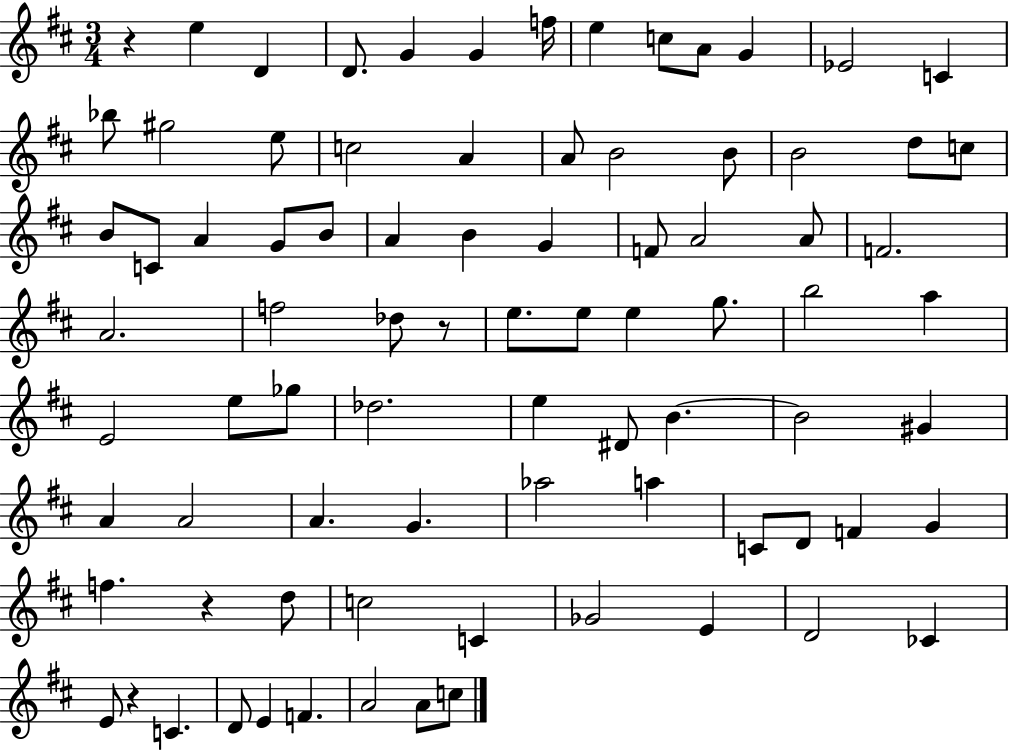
R/q E5/q D4/q D4/e. G4/q G4/q F5/s E5/q C5/e A4/e G4/q Eb4/h C4/q Bb5/e G#5/h E5/e C5/h A4/q A4/e B4/h B4/e B4/h D5/e C5/e B4/e C4/e A4/q G4/e B4/e A4/q B4/q G4/q F4/e A4/h A4/e F4/h. A4/h. F5/h Db5/e R/e E5/e. E5/e E5/q G5/e. B5/h A5/q E4/h E5/e Gb5/e Db5/h. E5/q D#4/e B4/q. B4/h G#4/q A4/q A4/h A4/q. G4/q. Ab5/h A5/q C4/e D4/e F4/q G4/q F5/q. R/q D5/e C5/h C4/q Gb4/h E4/q D4/h Cb4/q E4/e R/q C4/q. D4/e E4/q F4/q. A4/h A4/e C5/e